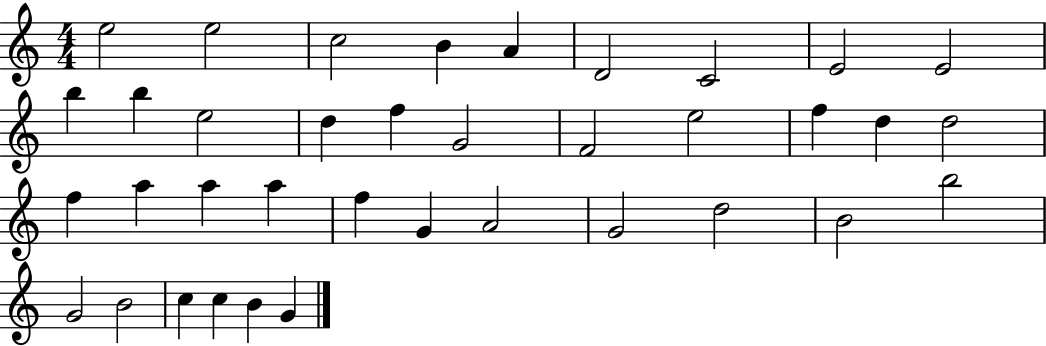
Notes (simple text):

E5/h E5/h C5/h B4/q A4/q D4/h C4/h E4/h E4/h B5/q B5/q E5/h D5/q F5/q G4/h F4/h E5/h F5/q D5/q D5/h F5/q A5/q A5/q A5/q F5/q G4/q A4/h G4/h D5/h B4/h B5/h G4/h B4/h C5/q C5/q B4/q G4/q